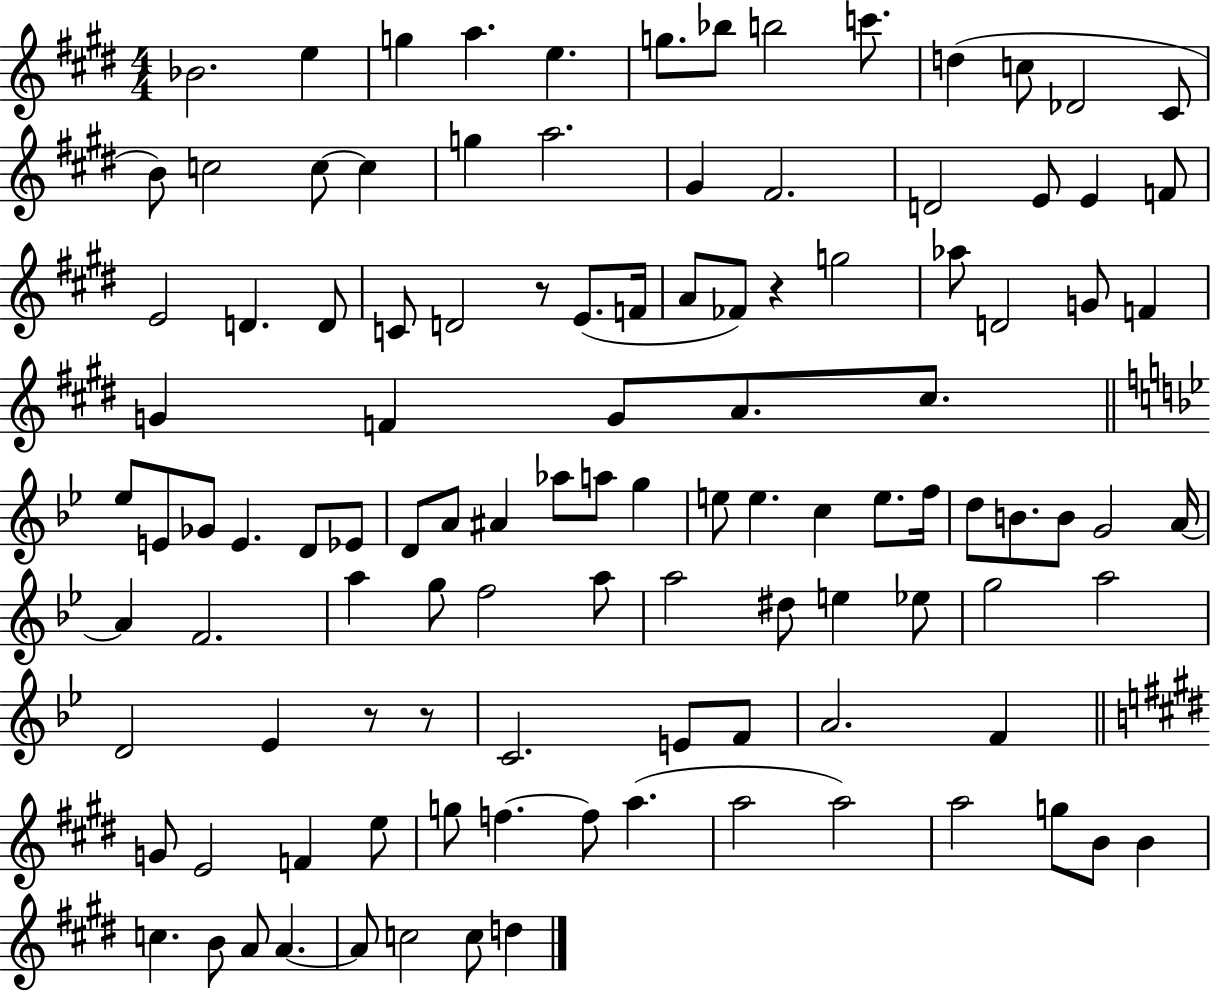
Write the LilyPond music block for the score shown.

{
  \clef treble
  \numericTimeSignature
  \time 4/4
  \key e \major
  bes'2. e''4 | g''4 a''4. e''4. | g''8. bes''8 b''2 c'''8. | d''4( c''8 des'2 cis'8 | \break b'8) c''2 c''8~ c''4 | g''4 a''2. | gis'4 fis'2. | d'2 e'8 e'4 f'8 | \break e'2 d'4. d'8 | c'8 d'2 r8 e'8.( f'16 | a'8 fes'8) r4 g''2 | aes''8 d'2 g'8 f'4 | \break g'4 f'4 g'8 a'8. cis''8. | \bar "||" \break \key g \minor ees''8 e'8 ges'8 e'4. d'8 ees'8 | d'8 a'8 ais'4 aes''8 a''8 g''4 | e''8 e''4. c''4 e''8. f''16 | d''8 b'8. b'8 g'2 a'16~ | \break a'4 f'2. | a''4 g''8 f''2 a''8 | a''2 dis''8 e''4 ees''8 | g''2 a''2 | \break d'2 ees'4 r8 r8 | c'2. e'8 f'8 | a'2. f'4 | \bar "||" \break \key e \major g'8 e'2 f'4 e''8 | g''8 f''4.~ f''8 a''4.( | a''2 a''2) | a''2 g''8 b'8 b'4 | \break c''4. b'8 a'8 a'4.~ | a'8 c''2 c''8 d''4 | \bar "|."
}